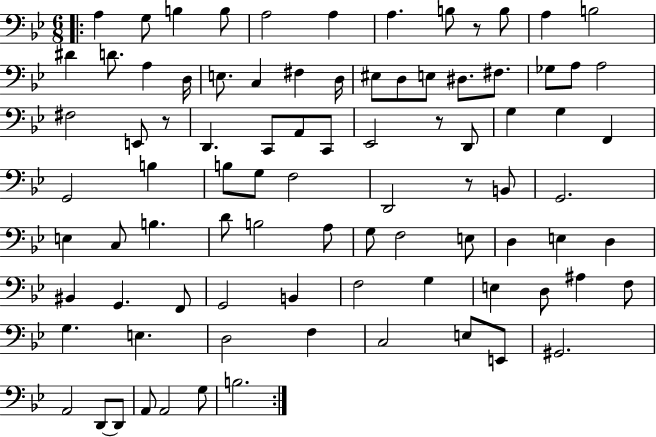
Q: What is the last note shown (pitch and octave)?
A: B3